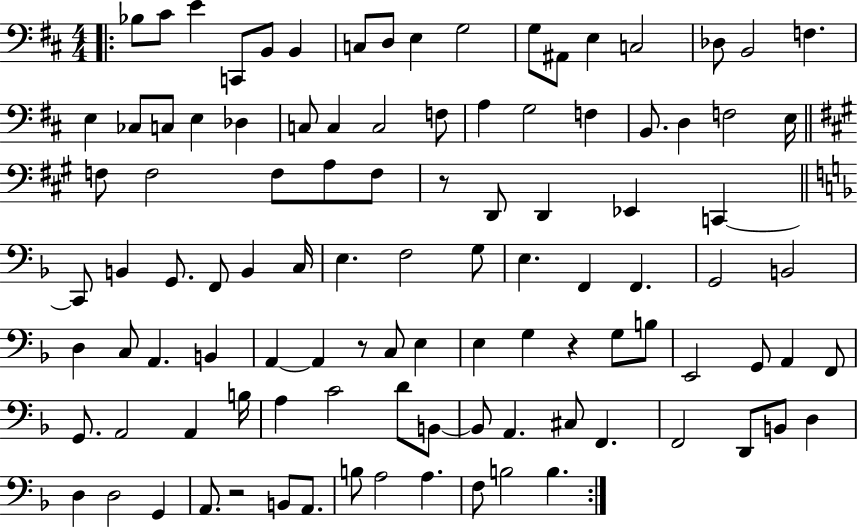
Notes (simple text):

Bb3/e C#4/e E4/q C2/e B2/e B2/q C3/e D3/e E3/q G3/h G3/e A#2/e E3/q C3/h Db3/e B2/h F3/q. E3/q Cb3/e C3/e E3/q Db3/q C3/e C3/q C3/h F3/e A3/q G3/h F3/q B2/e. D3/q F3/h E3/s F3/e F3/h F3/e A3/e F3/e R/e D2/e D2/q Eb2/q C2/q C2/e B2/q G2/e. F2/e B2/q C3/s E3/q. F3/h G3/e E3/q. F2/q F2/q. G2/h B2/h D3/q C3/e A2/q. B2/q A2/q A2/q R/e C3/e E3/q E3/q G3/q R/q G3/e B3/e E2/h G2/e A2/q F2/e G2/e. A2/h A2/q B3/s A3/q C4/h D4/e B2/e B2/e A2/q. C#3/e F2/q. F2/h D2/e B2/e D3/q D3/q D3/h G2/q A2/e. R/h B2/e A2/e. B3/e A3/h A3/q. F3/e B3/h B3/q.